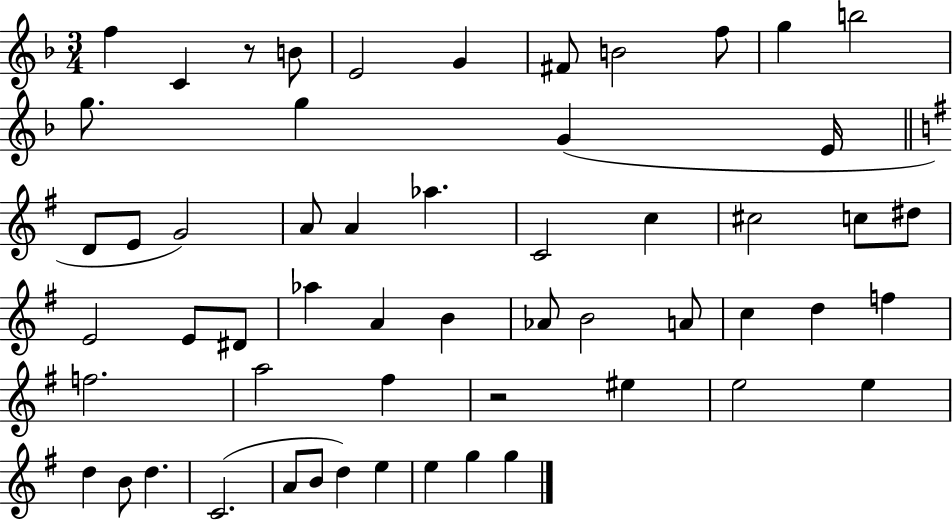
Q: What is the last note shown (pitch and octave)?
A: G5